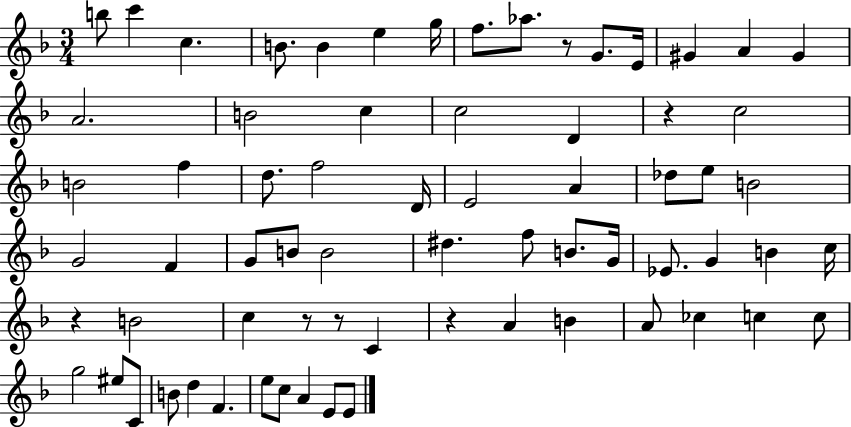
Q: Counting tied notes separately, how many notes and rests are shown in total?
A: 69